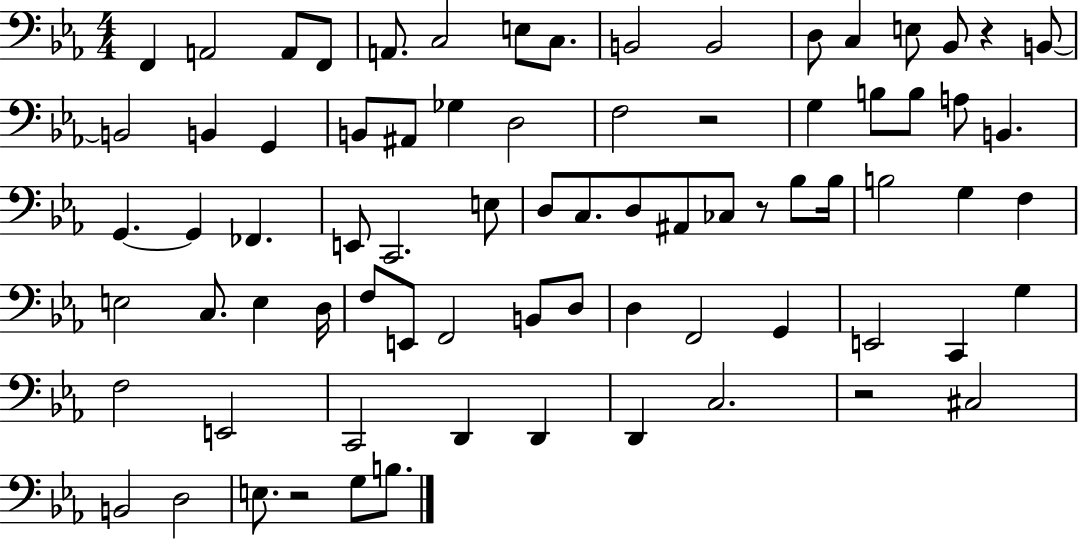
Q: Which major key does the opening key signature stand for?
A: Eb major